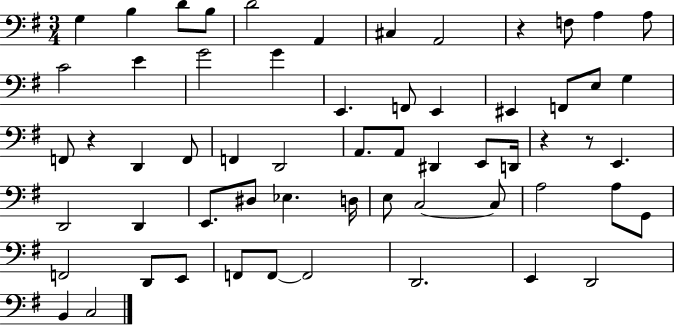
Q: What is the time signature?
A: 3/4